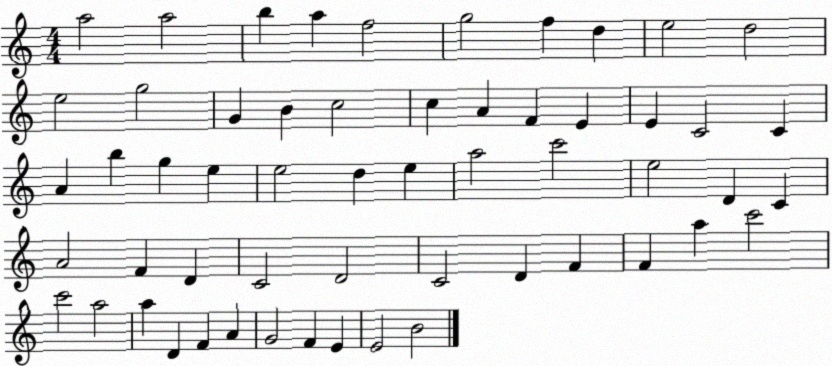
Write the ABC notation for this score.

X:1
T:
M:4/4
L:1/8
K:C
a4 a4 | b2 a2 f4 | g4 f2 d2 | e4 d4 |
e4 g4 | G2 B2 c4 | c2 A2 F2 E2 | E2 C4 C2 |
A2 b2 g2 e2 | e4 d2 e2 | a4 c'4 | e4 D2 C2 |
A4 F2 D2 | C4 D4 | C4 D2 F2 | F2 a2 c'4 |
c'4 a4 | a2 D2 F2 A2 | G4 F2 E2 | E4 B4 |]